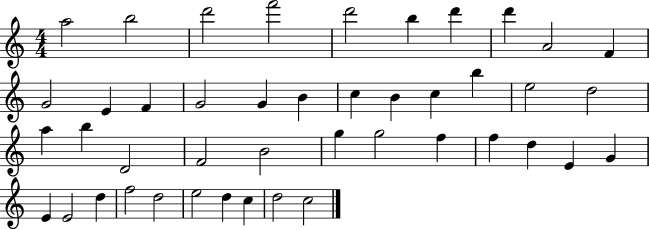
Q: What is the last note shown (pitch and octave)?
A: C5